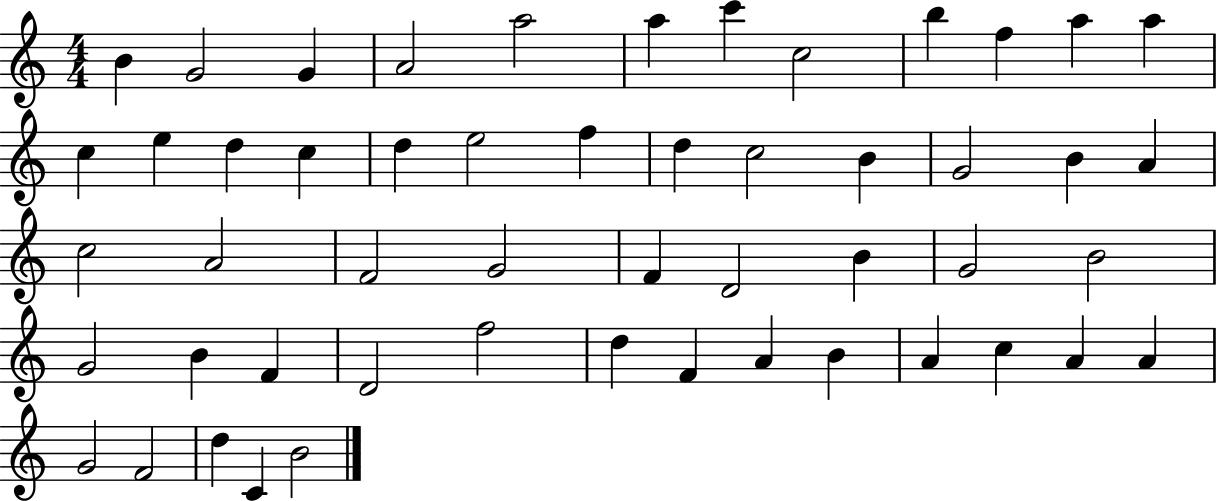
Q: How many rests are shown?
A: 0